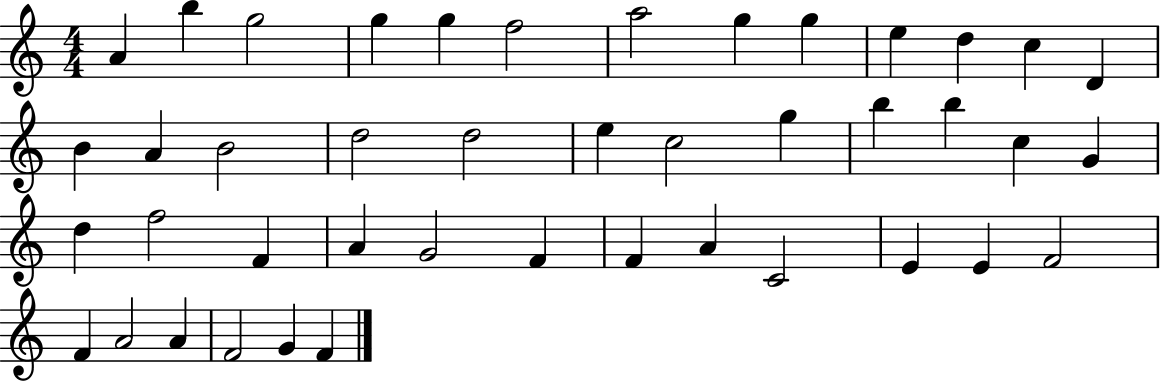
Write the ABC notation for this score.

X:1
T:
M:4/4
L:1/8
K:C
A2 b2 g4 | g2 g2 f4 | a4 g2 g2 | e2 d2 c2 D2 |
B2 A2 B4 | d4 d4 | e2 c4 g2 | b2 b2 c2 G2 |
d2 f4 F2 | A2 G4 F2 | F2 A2 C4 | E2 E2 F4 |
F2 A4 A2 | F4 G2 F2 |]